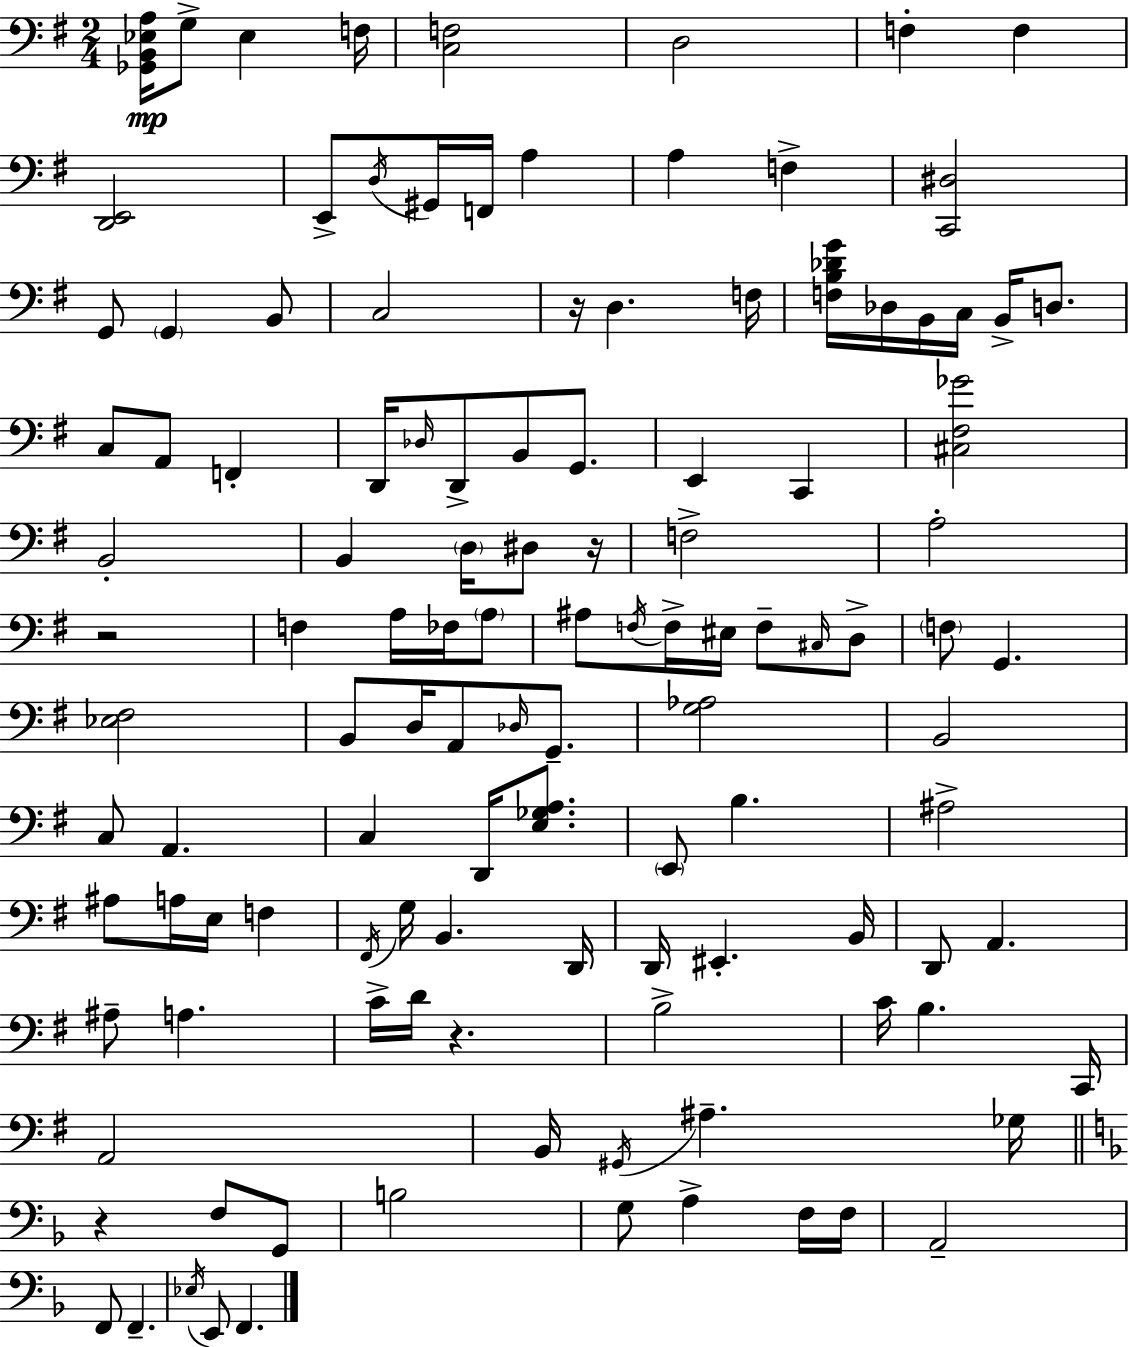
[Gb2,B2,Eb3,A3]/s G3/e Eb3/q F3/s [C3,F3]/h D3/h F3/q F3/q [D2,E2]/h E2/e {D3/s} G#2/s F2/s A3/q A3/q F3/q [C2,D#3]/h G2/e G2/q B2/e C3/h R/s D3/q. F3/s [F3,B3,Db4,G4]/s Db3/s B2/s C3/s B2/s D3/e. C3/e A2/e F2/q D2/s {Db3/s} D2/e B2/e G2/e. E2/q C2/q [C#3,F#3,Gb4]/h B2/h B2/q D3/s D#3/e R/s F3/h A3/h R/h F3/q A3/s Fb3/s A3/e A#3/e {F3/s} F3/s E#3/s F3/e {C#3/s} D3/e F3/e G2/q. [Eb3,F#3]/h B2/e D3/s A2/e {Db3/s} G2/e. [G3,Ab3]/h B2/h C3/e A2/q. C3/q D2/s [E3,Gb3,A3]/e. E2/e B3/q. A#3/h A#3/e A3/s E3/s F3/q {F#2/s} G3/s B2/q. D2/s D2/s E#2/q. B2/s D2/e A2/q. A#3/e A3/q. C4/s D4/s R/q. B3/h C4/s B3/q. C2/s A2/h B2/s {G#2/s} A#3/q. Gb3/s R/q F3/e G2/e B3/h G3/e A3/q F3/s F3/s A2/h F2/e F2/q. {Eb3/s} E2/e F2/q.